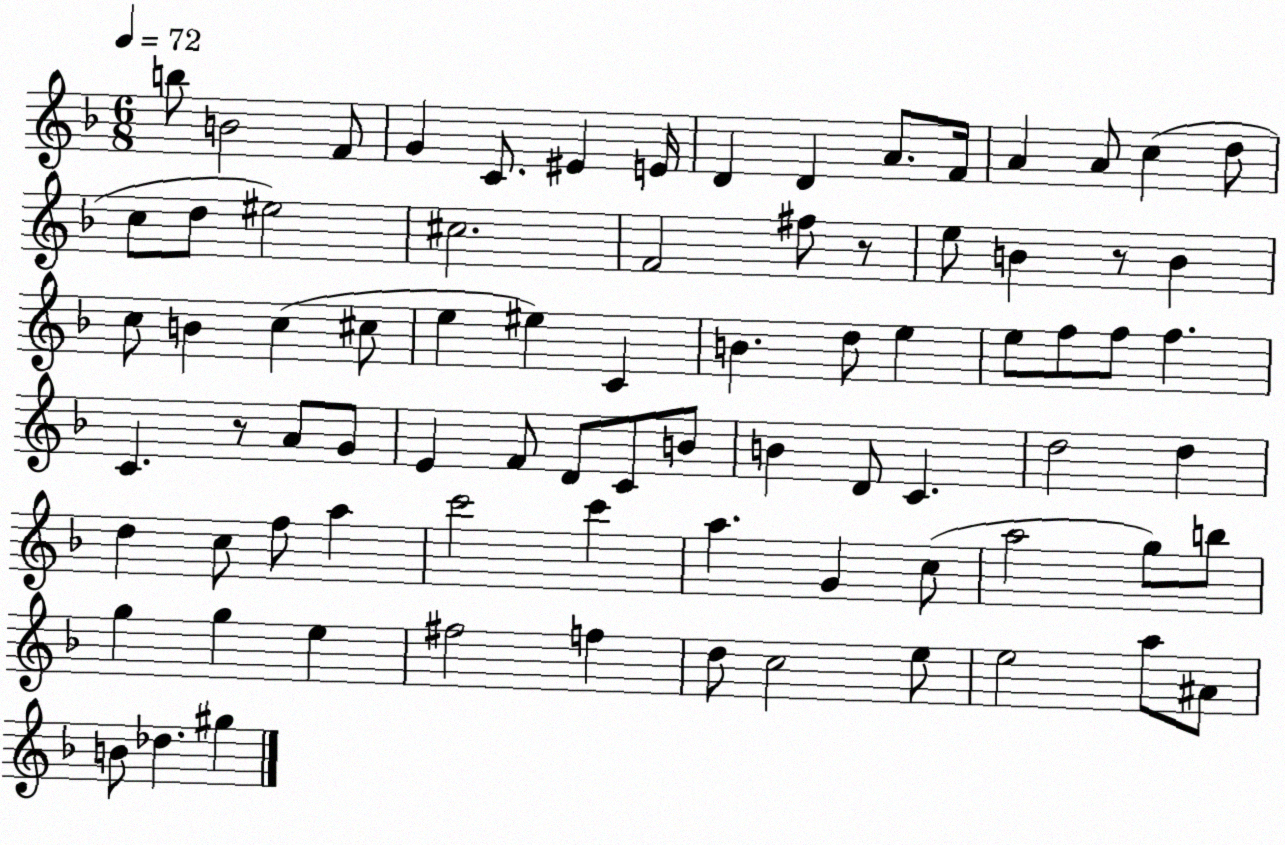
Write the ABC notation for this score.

X:1
T:
M:6/8
L:1/8
Q:1/4=72
K:F
=b =B4 F | G2 C3/2 ^E2 =E/2 | D2 D2 A3/2 F/2 | A2 A (c2 d |
c d ^e4) | ^c6 | F4 ^f z | e =B2 z =B2 |
c =B2 (c2 ^c | e2 ^e2) C2 | =B3 d e2 | e f f f3 |
C3 z A G | E2 F D C =B | =B2 D C3 | d4 d2 |
d2 c f a2 | c'4 c'2 | a3 G2 (c | a4 g) =b |
g2 g2 e2 | ^f4 =f2 | d c4 e | e4 a ^A |
=B _d3 ^g2 |]